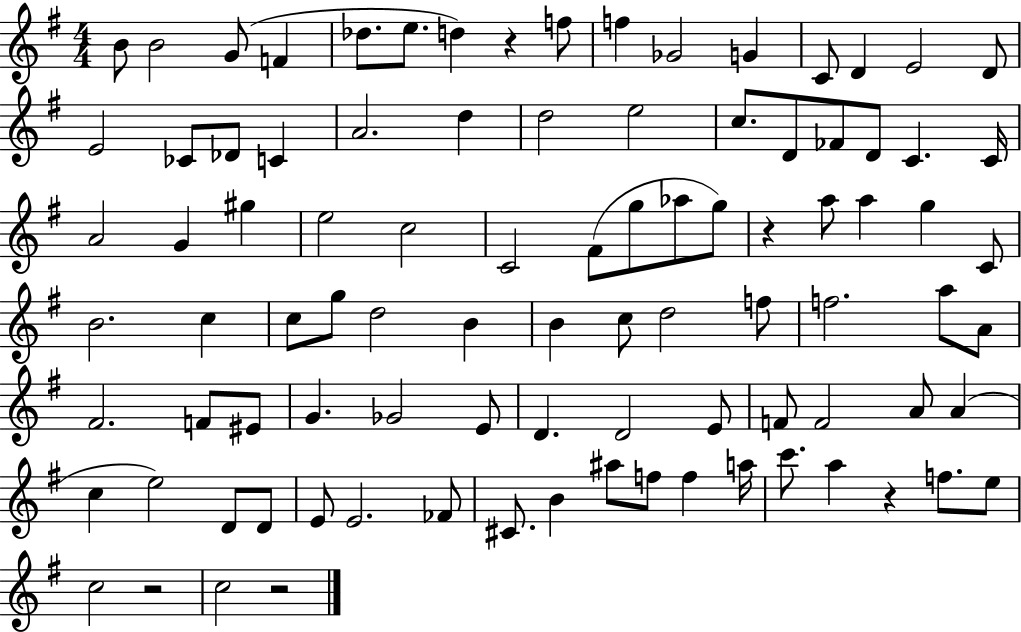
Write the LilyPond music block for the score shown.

{
  \clef treble
  \numericTimeSignature
  \time 4/4
  \key g \major
  b'8 b'2 g'8( f'4 | des''8. e''8. d''4) r4 f''8 | f''4 ges'2 g'4 | c'8 d'4 e'2 d'8 | \break e'2 ces'8 des'8 c'4 | a'2. d''4 | d''2 e''2 | c''8. d'8 fes'8 d'8 c'4. c'16 | \break a'2 g'4 gis''4 | e''2 c''2 | c'2 fis'8( g''8 aes''8 g''8) | r4 a''8 a''4 g''4 c'8 | \break b'2. c''4 | c''8 g''8 d''2 b'4 | b'4 c''8 d''2 f''8 | f''2. a''8 a'8 | \break fis'2. f'8 eis'8 | g'4. ges'2 e'8 | d'4. d'2 e'8 | f'8 f'2 a'8 a'4( | \break c''4 e''2) d'8 d'8 | e'8 e'2. fes'8 | cis'8. b'4 ais''8 f''8 f''4 a''16 | c'''8. a''4 r4 f''8. e''8 | \break c''2 r2 | c''2 r2 | \bar "|."
}